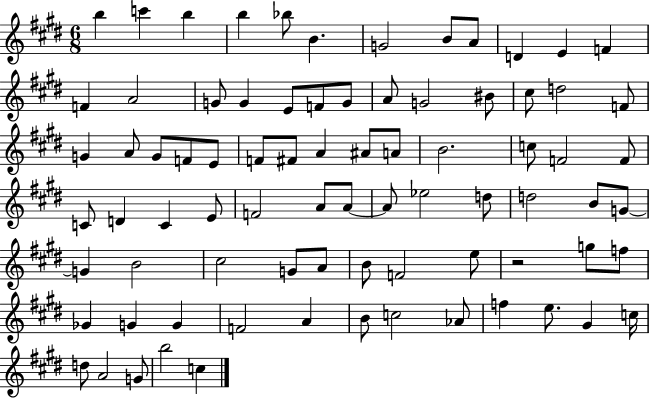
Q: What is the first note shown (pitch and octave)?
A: B5